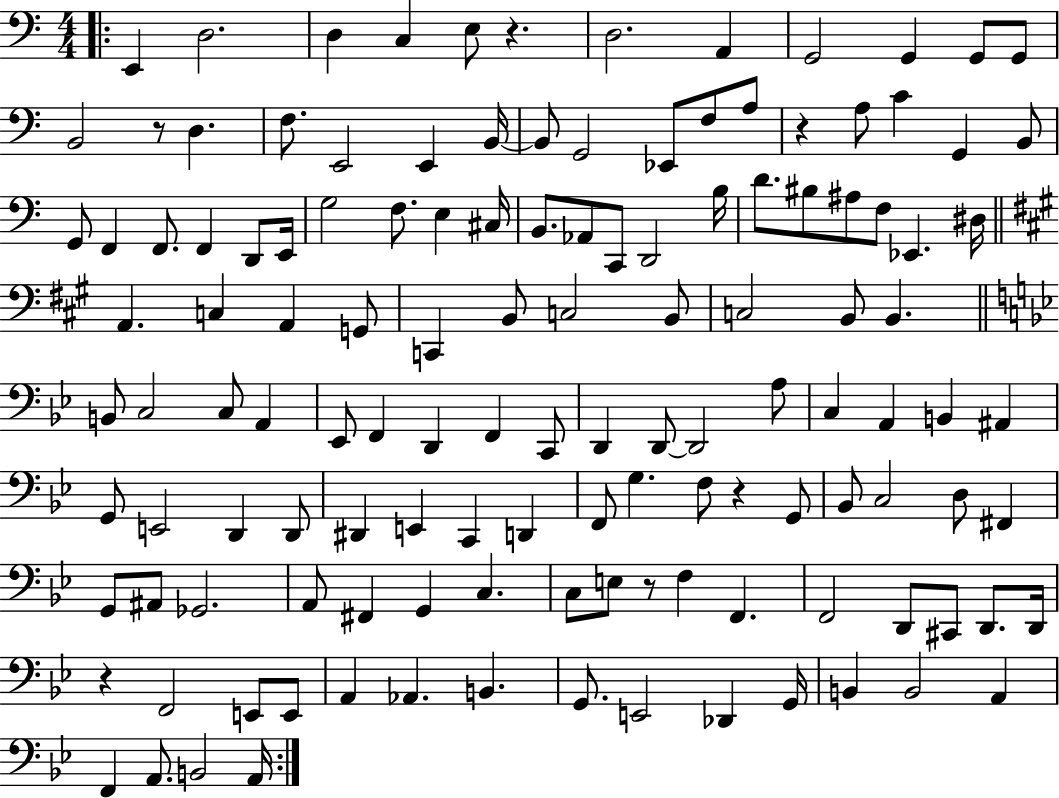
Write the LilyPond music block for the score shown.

{
  \clef bass
  \numericTimeSignature
  \time 4/4
  \key c \major
  \repeat volta 2 { \bar ".|:" e,4 d2. | d4 c4 e8 r4. | d2. a,4 | g,2 g,4 g,8 g,8 | \break b,2 r8 d4. | f8. e,2 e,4 b,16~ | b,8 g,2 ees,8 f8 a8 | r4 a8 c'4 g,4 b,8 | \break g,8 f,4 f,8. f,4 d,8 e,16 | g2 f8. e4 cis16 | b,8. aes,8 c,8 d,2 b16 | d'8. bis8 ais8 f8 ees,4. dis16 | \break \bar "||" \break \key a \major a,4. c4 a,4 g,8 | c,4 b,8 c2 b,8 | c2 b,8 b,4. | \bar "||" \break \key g \minor b,8 c2 c8 a,4 | ees,8 f,4 d,4 f,4 c,8 | d,4 d,8~ d,2 a8 | c4 a,4 b,4 ais,4 | \break g,8 e,2 d,4 d,8 | dis,4 e,4 c,4 d,4 | f,8 g4. f8 r4 g,8 | bes,8 c2 d8 fis,4 | \break g,8 ais,8 ges,2. | a,8 fis,4 g,4 c4. | c8 e8 r8 f4 f,4. | f,2 d,8 cis,8 d,8. d,16 | \break r4 f,2 e,8 e,8 | a,4 aes,4. b,4. | g,8. e,2 des,4 g,16 | b,4 b,2 a,4 | \break f,4 a,8. b,2 a,16 | }
}